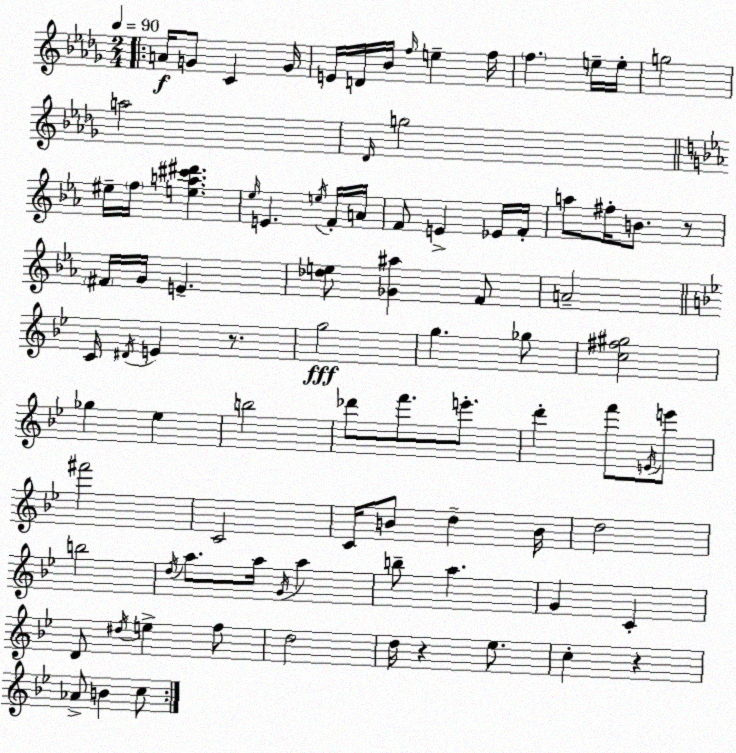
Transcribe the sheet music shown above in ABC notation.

X:1
T:
M:2/4
L:1/8
Q:1/4=90
K:Bbm
|: !f!=A/2 =G C2 =G/2 | =E/2 =D/2 B/2 {f/2} !tenuto!=e2 f/2 | f3 !tenuto!=e/2 .=e/2 | =g4 |
=a4 | {D/2} =g4 ||
K:Eb
!tenuto!^e/2 f/2 [=e=a^c'^d']3 | {e/2} =E3 {/=e/2} .F/2 =A/2 | F !accent!=E2 _E/2 .F/2 | =a .^f/2 =B3/2 z |
^F/2 G/2 !tenuto!=E3 | [_d=e] [_G^a]2 F | !tenuto!=A4 ||
K:Bb
C/2 {/^D/2} =E2 z3/2 | !fff!g4 | g3 _g | [c^f^g]4 |
_g2 e2 | =b4 | _d' f'3/2 .=e'3/2 | .d'2 f' {/=E/2} =e' |
^f'4 | C4 | C/2 =B !tenuto!d2 =B/2 | d4 |
=b4 | {/d/2} a3/2 a/2 {/G/2} a2 | !tenuto!=b a3 | G2 .C2 |
D {/^d/2} !accent!=e2 f | d4 | d/2 z2 e3/2 | .c2 z2 |
!accent!_A =B2 c :|